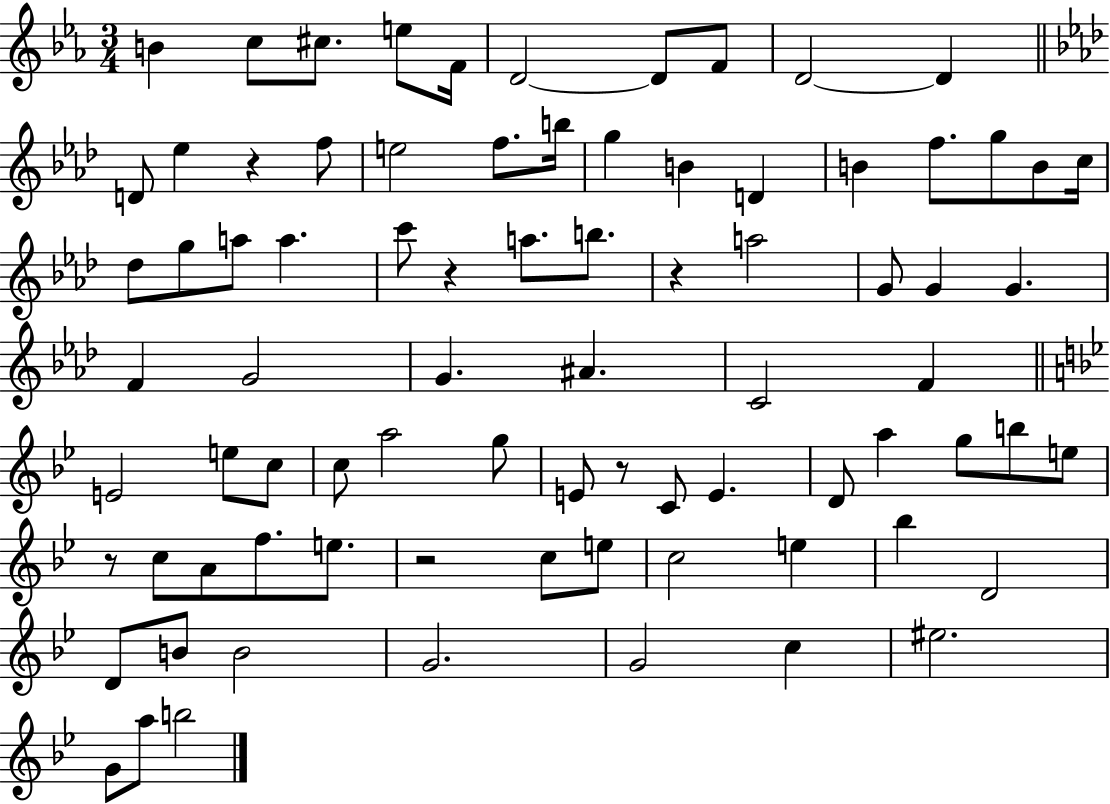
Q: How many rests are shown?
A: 6